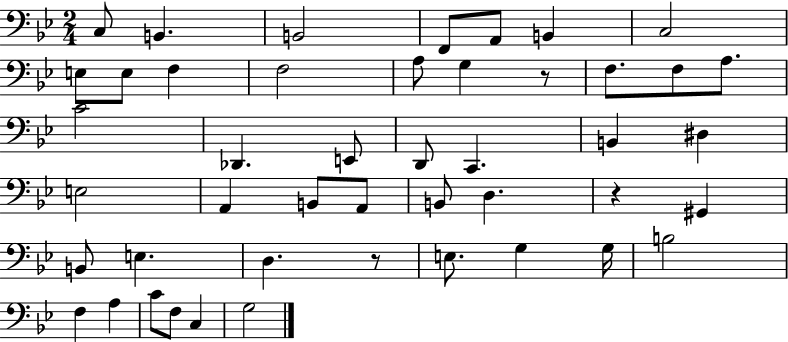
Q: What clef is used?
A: bass